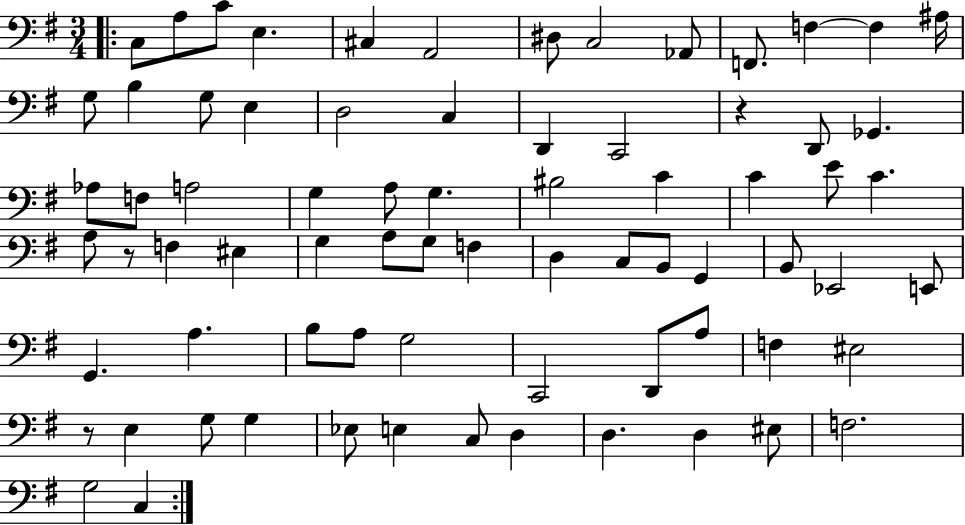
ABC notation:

X:1
T:
M:3/4
L:1/8
K:G clef=bass
|: C, A, C E,3 | ^C,2 A,,4 | ^D, C,4 _A,, | =F,,3/2 =F,2- =F,2 ^A,/2 |
G, B,2 G, E,2 | D,4 C,2 | D,,2 C,,4 | z2 D,, _G,,3 |
_A, =F, =A,4 | G,2 A, G,3 | ^B,4 C2 | C2 E C3 |
A, z =F,2 ^E,2 | G,2 A, G, =F,2 | D,2 C, B,, G,,2 | B,, _E,,4 =E,, |
G,,3 A,3 | B, A, G,4 | C,,4 D,, A, | =F,2 ^E,4 |
z E,2 G, G,2 | _E, =E,2 C, D,2 | D,3 D,2 ^E, | =F,6 |
G,4 C,2 :|